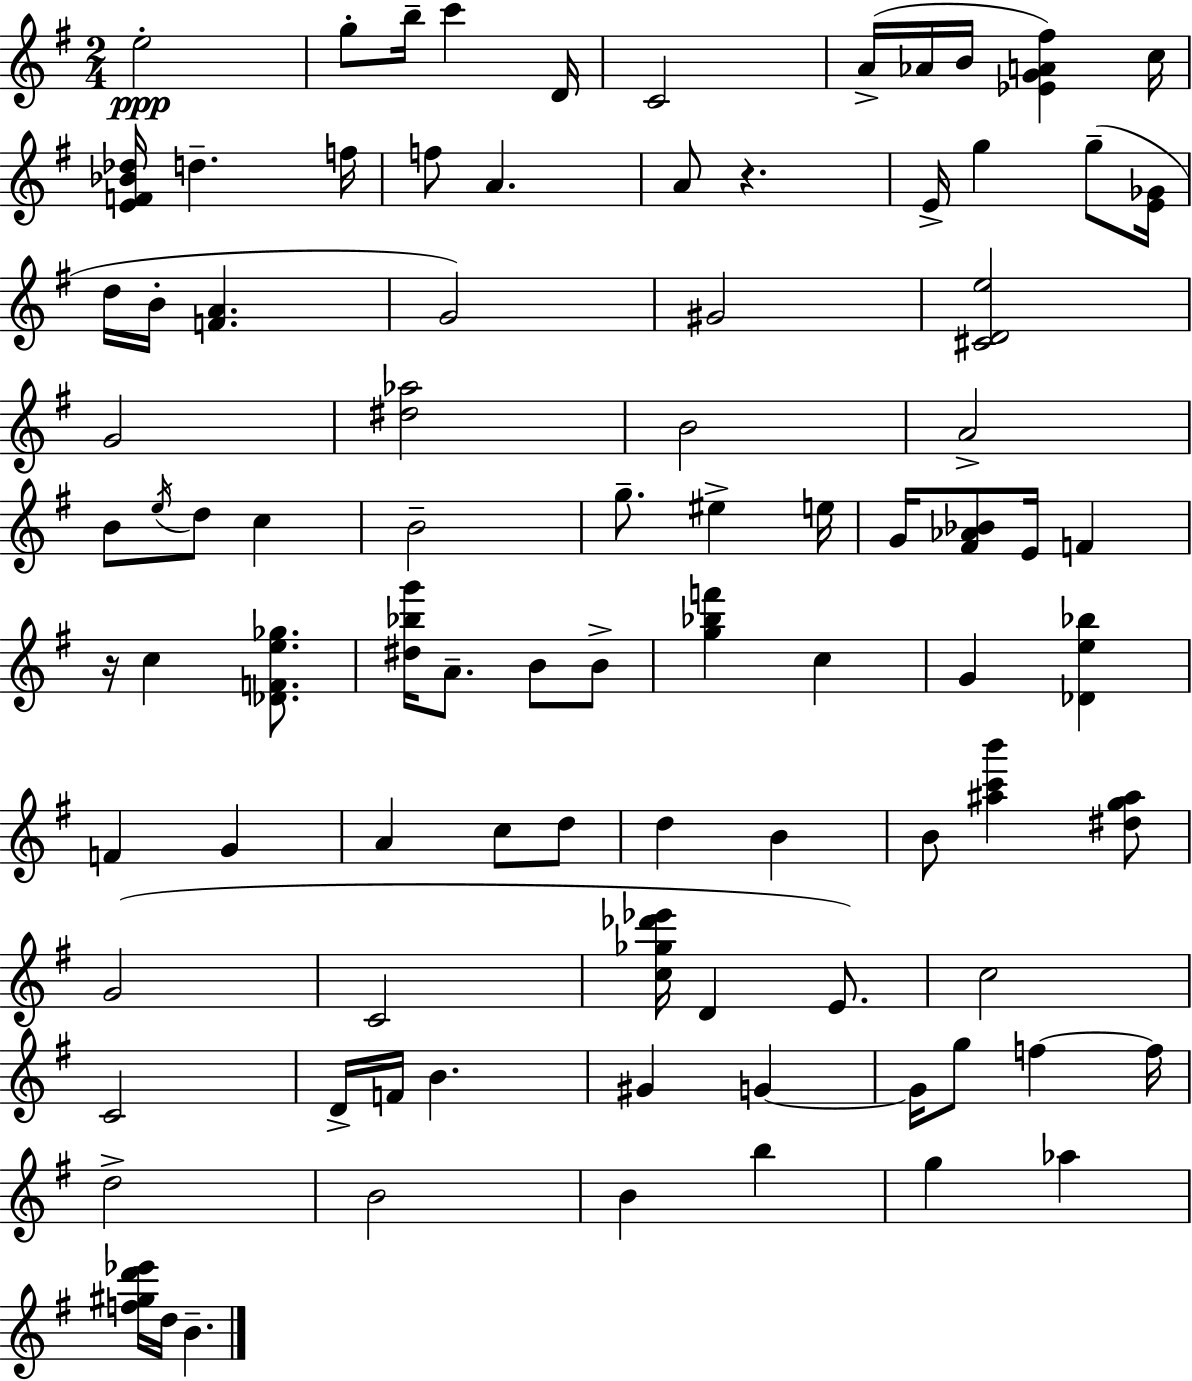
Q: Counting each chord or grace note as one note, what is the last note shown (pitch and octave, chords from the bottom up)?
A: B4